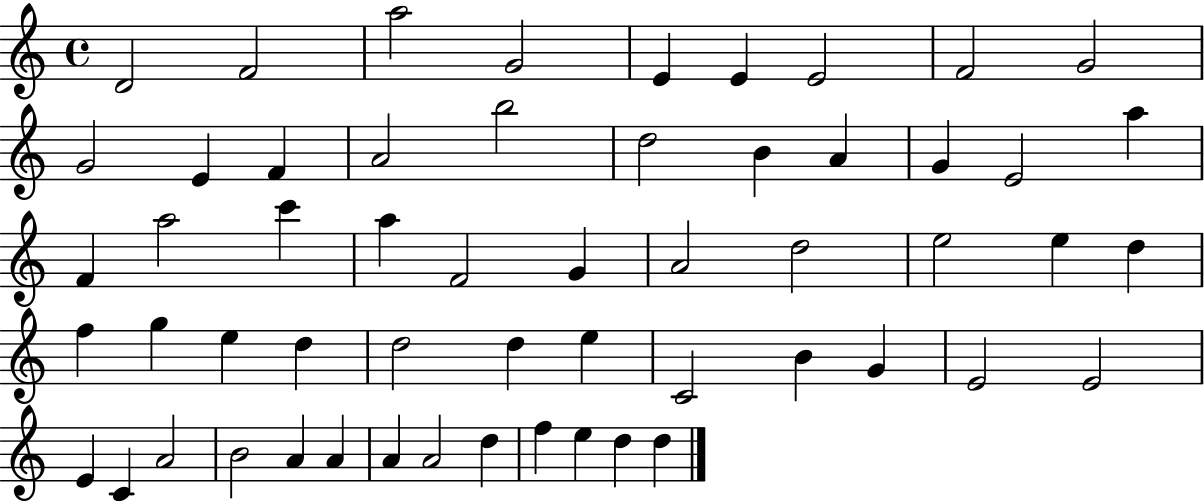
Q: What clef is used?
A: treble